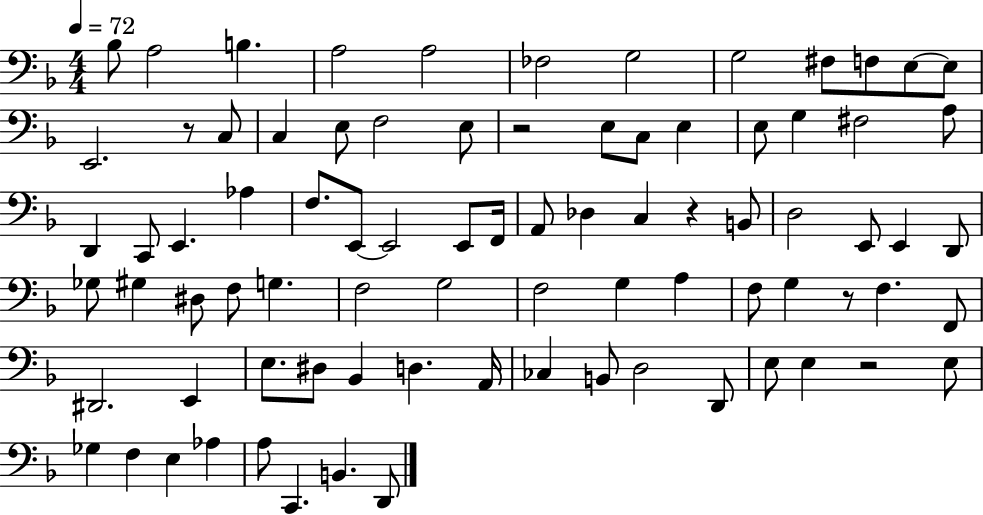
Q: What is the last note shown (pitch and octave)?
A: D2